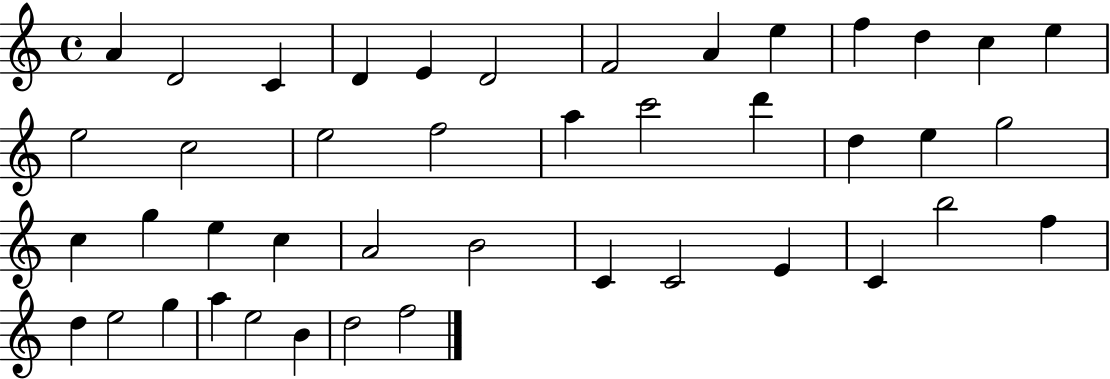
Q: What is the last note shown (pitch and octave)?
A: F5